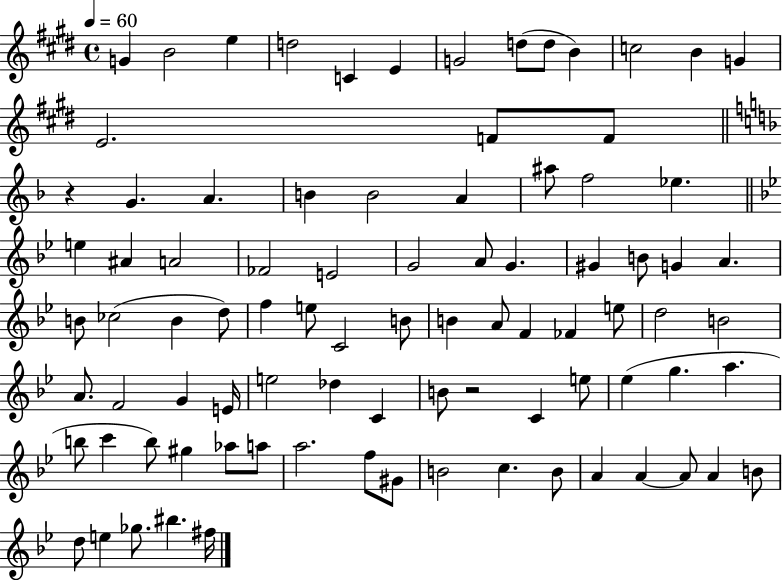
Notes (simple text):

G4/q B4/h E5/q D5/h C4/q E4/q G4/h D5/e D5/e B4/q C5/h B4/q G4/q E4/h. F4/e F4/e R/q G4/q. A4/q. B4/q B4/h A4/q A#5/e F5/h Eb5/q. E5/q A#4/q A4/h Fb4/h E4/h G4/h A4/e G4/q. G#4/q B4/e G4/q A4/q. B4/e Cb5/h B4/q D5/e F5/q E5/e C4/h B4/e B4/q A4/e F4/q Fb4/q E5/e D5/h B4/h A4/e. F4/h G4/q E4/s E5/h Db5/q C4/q B4/e R/h C4/q E5/e Eb5/q G5/q. A5/q. B5/e C6/q B5/e G#5/q Ab5/e A5/e A5/h. F5/e G#4/e B4/h C5/q. B4/e A4/q A4/q A4/e A4/q B4/e D5/e E5/q Gb5/e. B#5/q. F#5/s